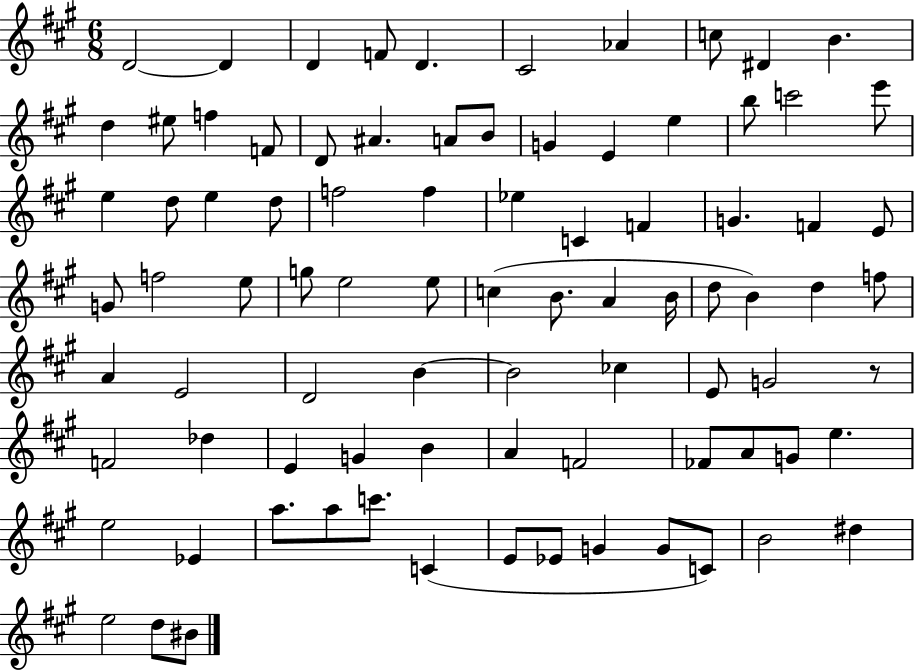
D4/h D4/q D4/q F4/e D4/q. C#4/h Ab4/q C5/e D#4/q B4/q. D5/q E#5/e F5/q F4/e D4/e A#4/q. A4/e B4/e G4/q E4/q E5/q B5/e C6/h E6/e E5/q D5/e E5/q D5/e F5/h F5/q Eb5/q C4/q F4/q G4/q. F4/q E4/e G4/e F5/h E5/e G5/e E5/h E5/e C5/q B4/e. A4/q B4/s D5/e B4/q D5/q F5/e A4/q E4/h D4/h B4/q B4/h Cb5/q E4/e G4/h R/e F4/h Db5/q E4/q G4/q B4/q A4/q F4/h Fb4/e A4/e G4/e E5/q. E5/h Eb4/q A5/e. A5/e C6/e. C4/q E4/e Eb4/e G4/q G4/e C4/e B4/h D#5/q E5/h D5/e B#4/e